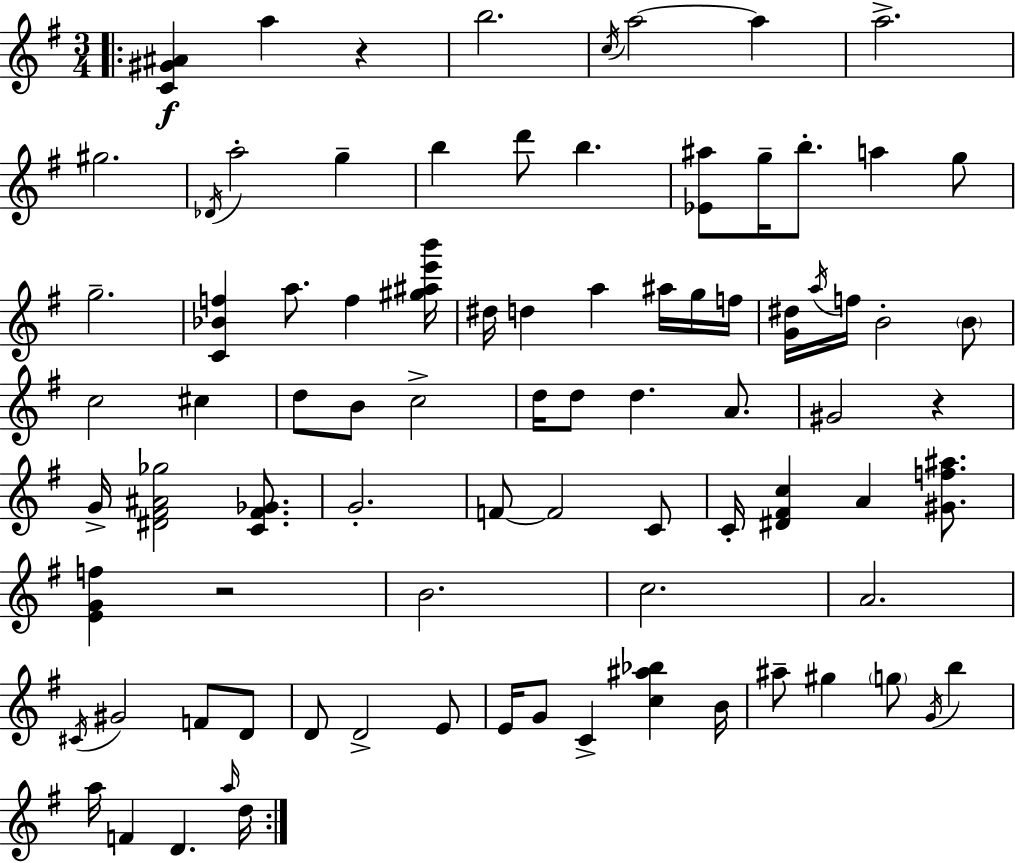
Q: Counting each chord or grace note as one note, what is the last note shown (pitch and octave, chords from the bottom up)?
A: D5